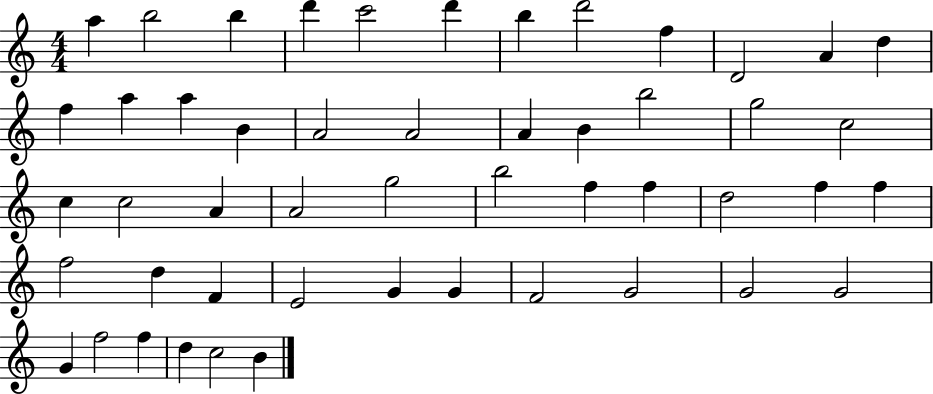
A5/q B5/h B5/q D6/q C6/h D6/q B5/q D6/h F5/q D4/h A4/q D5/q F5/q A5/q A5/q B4/q A4/h A4/h A4/q B4/q B5/h G5/h C5/h C5/q C5/h A4/q A4/h G5/h B5/h F5/q F5/q D5/h F5/q F5/q F5/h D5/q F4/q E4/h G4/q G4/q F4/h G4/h G4/h G4/h G4/q F5/h F5/q D5/q C5/h B4/q